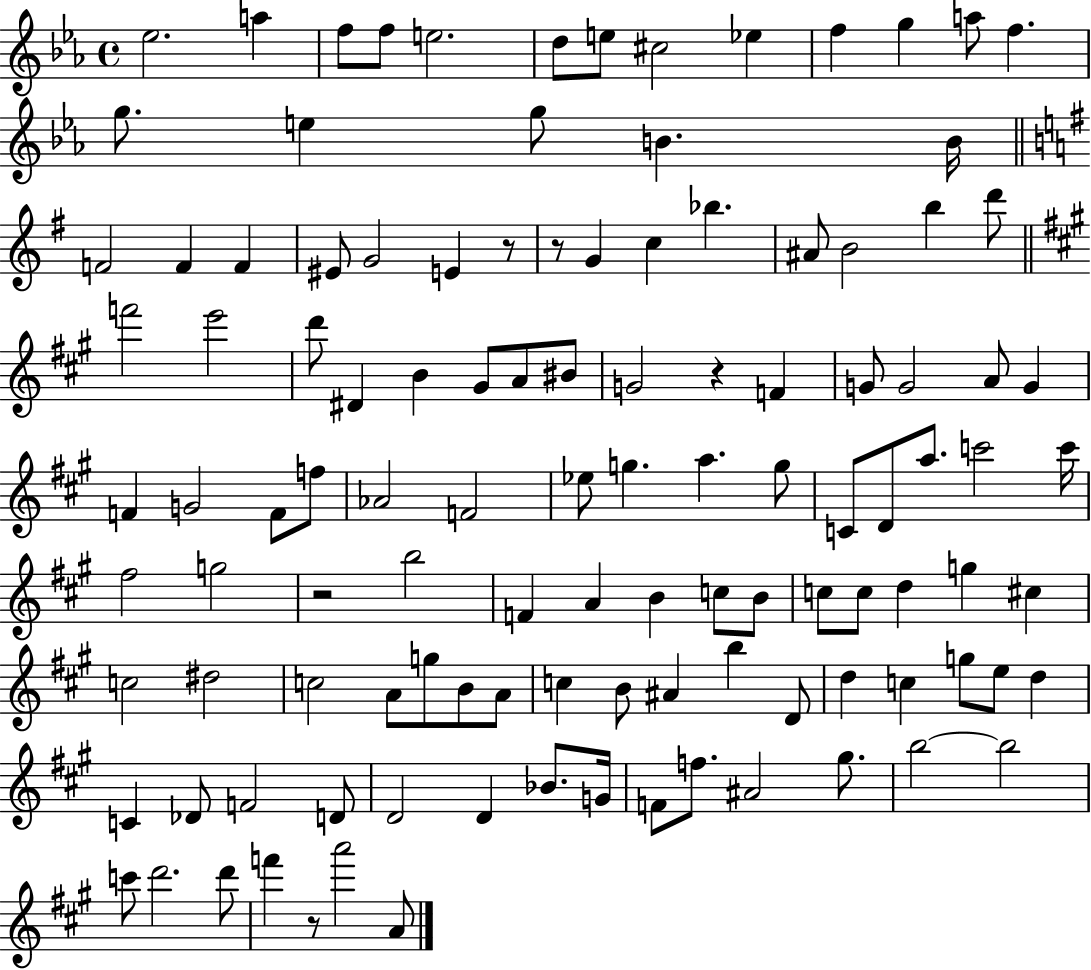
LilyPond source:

{
  \clef treble
  \time 4/4
  \defaultTimeSignature
  \key ees \major
  ees''2. a''4 | f''8 f''8 e''2. | d''8 e''8 cis''2 ees''4 | f''4 g''4 a''8 f''4. | \break g''8. e''4 g''8 b'4. b'16 | \bar "||" \break \key g \major f'2 f'4 f'4 | eis'8 g'2 e'4 r8 | r8 g'4 c''4 bes''4. | ais'8 b'2 b''4 d'''8 | \break \bar "||" \break \key a \major f'''2 e'''2 | d'''8 dis'4 b'4 gis'8 a'8 bis'8 | g'2 r4 f'4 | g'8 g'2 a'8 g'4 | \break f'4 g'2 f'8 f''8 | aes'2 f'2 | ees''8 g''4. a''4. g''8 | c'8 d'8 a''8. c'''2 c'''16 | \break fis''2 g''2 | r2 b''2 | f'4 a'4 b'4 c''8 b'8 | c''8 c''8 d''4 g''4 cis''4 | \break c''2 dis''2 | c''2 a'8 g''8 b'8 a'8 | c''4 b'8 ais'4 b''4 d'8 | d''4 c''4 g''8 e''8 d''4 | \break c'4 des'8 f'2 d'8 | d'2 d'4 bes'8. g'16 | f'8 f''8. ais'2 gis''8. | b''2~ b''2 | \break c'''8 d'''2. d'''8 | f'''4 r8 a'''2 a'8 | \bar "|."
}